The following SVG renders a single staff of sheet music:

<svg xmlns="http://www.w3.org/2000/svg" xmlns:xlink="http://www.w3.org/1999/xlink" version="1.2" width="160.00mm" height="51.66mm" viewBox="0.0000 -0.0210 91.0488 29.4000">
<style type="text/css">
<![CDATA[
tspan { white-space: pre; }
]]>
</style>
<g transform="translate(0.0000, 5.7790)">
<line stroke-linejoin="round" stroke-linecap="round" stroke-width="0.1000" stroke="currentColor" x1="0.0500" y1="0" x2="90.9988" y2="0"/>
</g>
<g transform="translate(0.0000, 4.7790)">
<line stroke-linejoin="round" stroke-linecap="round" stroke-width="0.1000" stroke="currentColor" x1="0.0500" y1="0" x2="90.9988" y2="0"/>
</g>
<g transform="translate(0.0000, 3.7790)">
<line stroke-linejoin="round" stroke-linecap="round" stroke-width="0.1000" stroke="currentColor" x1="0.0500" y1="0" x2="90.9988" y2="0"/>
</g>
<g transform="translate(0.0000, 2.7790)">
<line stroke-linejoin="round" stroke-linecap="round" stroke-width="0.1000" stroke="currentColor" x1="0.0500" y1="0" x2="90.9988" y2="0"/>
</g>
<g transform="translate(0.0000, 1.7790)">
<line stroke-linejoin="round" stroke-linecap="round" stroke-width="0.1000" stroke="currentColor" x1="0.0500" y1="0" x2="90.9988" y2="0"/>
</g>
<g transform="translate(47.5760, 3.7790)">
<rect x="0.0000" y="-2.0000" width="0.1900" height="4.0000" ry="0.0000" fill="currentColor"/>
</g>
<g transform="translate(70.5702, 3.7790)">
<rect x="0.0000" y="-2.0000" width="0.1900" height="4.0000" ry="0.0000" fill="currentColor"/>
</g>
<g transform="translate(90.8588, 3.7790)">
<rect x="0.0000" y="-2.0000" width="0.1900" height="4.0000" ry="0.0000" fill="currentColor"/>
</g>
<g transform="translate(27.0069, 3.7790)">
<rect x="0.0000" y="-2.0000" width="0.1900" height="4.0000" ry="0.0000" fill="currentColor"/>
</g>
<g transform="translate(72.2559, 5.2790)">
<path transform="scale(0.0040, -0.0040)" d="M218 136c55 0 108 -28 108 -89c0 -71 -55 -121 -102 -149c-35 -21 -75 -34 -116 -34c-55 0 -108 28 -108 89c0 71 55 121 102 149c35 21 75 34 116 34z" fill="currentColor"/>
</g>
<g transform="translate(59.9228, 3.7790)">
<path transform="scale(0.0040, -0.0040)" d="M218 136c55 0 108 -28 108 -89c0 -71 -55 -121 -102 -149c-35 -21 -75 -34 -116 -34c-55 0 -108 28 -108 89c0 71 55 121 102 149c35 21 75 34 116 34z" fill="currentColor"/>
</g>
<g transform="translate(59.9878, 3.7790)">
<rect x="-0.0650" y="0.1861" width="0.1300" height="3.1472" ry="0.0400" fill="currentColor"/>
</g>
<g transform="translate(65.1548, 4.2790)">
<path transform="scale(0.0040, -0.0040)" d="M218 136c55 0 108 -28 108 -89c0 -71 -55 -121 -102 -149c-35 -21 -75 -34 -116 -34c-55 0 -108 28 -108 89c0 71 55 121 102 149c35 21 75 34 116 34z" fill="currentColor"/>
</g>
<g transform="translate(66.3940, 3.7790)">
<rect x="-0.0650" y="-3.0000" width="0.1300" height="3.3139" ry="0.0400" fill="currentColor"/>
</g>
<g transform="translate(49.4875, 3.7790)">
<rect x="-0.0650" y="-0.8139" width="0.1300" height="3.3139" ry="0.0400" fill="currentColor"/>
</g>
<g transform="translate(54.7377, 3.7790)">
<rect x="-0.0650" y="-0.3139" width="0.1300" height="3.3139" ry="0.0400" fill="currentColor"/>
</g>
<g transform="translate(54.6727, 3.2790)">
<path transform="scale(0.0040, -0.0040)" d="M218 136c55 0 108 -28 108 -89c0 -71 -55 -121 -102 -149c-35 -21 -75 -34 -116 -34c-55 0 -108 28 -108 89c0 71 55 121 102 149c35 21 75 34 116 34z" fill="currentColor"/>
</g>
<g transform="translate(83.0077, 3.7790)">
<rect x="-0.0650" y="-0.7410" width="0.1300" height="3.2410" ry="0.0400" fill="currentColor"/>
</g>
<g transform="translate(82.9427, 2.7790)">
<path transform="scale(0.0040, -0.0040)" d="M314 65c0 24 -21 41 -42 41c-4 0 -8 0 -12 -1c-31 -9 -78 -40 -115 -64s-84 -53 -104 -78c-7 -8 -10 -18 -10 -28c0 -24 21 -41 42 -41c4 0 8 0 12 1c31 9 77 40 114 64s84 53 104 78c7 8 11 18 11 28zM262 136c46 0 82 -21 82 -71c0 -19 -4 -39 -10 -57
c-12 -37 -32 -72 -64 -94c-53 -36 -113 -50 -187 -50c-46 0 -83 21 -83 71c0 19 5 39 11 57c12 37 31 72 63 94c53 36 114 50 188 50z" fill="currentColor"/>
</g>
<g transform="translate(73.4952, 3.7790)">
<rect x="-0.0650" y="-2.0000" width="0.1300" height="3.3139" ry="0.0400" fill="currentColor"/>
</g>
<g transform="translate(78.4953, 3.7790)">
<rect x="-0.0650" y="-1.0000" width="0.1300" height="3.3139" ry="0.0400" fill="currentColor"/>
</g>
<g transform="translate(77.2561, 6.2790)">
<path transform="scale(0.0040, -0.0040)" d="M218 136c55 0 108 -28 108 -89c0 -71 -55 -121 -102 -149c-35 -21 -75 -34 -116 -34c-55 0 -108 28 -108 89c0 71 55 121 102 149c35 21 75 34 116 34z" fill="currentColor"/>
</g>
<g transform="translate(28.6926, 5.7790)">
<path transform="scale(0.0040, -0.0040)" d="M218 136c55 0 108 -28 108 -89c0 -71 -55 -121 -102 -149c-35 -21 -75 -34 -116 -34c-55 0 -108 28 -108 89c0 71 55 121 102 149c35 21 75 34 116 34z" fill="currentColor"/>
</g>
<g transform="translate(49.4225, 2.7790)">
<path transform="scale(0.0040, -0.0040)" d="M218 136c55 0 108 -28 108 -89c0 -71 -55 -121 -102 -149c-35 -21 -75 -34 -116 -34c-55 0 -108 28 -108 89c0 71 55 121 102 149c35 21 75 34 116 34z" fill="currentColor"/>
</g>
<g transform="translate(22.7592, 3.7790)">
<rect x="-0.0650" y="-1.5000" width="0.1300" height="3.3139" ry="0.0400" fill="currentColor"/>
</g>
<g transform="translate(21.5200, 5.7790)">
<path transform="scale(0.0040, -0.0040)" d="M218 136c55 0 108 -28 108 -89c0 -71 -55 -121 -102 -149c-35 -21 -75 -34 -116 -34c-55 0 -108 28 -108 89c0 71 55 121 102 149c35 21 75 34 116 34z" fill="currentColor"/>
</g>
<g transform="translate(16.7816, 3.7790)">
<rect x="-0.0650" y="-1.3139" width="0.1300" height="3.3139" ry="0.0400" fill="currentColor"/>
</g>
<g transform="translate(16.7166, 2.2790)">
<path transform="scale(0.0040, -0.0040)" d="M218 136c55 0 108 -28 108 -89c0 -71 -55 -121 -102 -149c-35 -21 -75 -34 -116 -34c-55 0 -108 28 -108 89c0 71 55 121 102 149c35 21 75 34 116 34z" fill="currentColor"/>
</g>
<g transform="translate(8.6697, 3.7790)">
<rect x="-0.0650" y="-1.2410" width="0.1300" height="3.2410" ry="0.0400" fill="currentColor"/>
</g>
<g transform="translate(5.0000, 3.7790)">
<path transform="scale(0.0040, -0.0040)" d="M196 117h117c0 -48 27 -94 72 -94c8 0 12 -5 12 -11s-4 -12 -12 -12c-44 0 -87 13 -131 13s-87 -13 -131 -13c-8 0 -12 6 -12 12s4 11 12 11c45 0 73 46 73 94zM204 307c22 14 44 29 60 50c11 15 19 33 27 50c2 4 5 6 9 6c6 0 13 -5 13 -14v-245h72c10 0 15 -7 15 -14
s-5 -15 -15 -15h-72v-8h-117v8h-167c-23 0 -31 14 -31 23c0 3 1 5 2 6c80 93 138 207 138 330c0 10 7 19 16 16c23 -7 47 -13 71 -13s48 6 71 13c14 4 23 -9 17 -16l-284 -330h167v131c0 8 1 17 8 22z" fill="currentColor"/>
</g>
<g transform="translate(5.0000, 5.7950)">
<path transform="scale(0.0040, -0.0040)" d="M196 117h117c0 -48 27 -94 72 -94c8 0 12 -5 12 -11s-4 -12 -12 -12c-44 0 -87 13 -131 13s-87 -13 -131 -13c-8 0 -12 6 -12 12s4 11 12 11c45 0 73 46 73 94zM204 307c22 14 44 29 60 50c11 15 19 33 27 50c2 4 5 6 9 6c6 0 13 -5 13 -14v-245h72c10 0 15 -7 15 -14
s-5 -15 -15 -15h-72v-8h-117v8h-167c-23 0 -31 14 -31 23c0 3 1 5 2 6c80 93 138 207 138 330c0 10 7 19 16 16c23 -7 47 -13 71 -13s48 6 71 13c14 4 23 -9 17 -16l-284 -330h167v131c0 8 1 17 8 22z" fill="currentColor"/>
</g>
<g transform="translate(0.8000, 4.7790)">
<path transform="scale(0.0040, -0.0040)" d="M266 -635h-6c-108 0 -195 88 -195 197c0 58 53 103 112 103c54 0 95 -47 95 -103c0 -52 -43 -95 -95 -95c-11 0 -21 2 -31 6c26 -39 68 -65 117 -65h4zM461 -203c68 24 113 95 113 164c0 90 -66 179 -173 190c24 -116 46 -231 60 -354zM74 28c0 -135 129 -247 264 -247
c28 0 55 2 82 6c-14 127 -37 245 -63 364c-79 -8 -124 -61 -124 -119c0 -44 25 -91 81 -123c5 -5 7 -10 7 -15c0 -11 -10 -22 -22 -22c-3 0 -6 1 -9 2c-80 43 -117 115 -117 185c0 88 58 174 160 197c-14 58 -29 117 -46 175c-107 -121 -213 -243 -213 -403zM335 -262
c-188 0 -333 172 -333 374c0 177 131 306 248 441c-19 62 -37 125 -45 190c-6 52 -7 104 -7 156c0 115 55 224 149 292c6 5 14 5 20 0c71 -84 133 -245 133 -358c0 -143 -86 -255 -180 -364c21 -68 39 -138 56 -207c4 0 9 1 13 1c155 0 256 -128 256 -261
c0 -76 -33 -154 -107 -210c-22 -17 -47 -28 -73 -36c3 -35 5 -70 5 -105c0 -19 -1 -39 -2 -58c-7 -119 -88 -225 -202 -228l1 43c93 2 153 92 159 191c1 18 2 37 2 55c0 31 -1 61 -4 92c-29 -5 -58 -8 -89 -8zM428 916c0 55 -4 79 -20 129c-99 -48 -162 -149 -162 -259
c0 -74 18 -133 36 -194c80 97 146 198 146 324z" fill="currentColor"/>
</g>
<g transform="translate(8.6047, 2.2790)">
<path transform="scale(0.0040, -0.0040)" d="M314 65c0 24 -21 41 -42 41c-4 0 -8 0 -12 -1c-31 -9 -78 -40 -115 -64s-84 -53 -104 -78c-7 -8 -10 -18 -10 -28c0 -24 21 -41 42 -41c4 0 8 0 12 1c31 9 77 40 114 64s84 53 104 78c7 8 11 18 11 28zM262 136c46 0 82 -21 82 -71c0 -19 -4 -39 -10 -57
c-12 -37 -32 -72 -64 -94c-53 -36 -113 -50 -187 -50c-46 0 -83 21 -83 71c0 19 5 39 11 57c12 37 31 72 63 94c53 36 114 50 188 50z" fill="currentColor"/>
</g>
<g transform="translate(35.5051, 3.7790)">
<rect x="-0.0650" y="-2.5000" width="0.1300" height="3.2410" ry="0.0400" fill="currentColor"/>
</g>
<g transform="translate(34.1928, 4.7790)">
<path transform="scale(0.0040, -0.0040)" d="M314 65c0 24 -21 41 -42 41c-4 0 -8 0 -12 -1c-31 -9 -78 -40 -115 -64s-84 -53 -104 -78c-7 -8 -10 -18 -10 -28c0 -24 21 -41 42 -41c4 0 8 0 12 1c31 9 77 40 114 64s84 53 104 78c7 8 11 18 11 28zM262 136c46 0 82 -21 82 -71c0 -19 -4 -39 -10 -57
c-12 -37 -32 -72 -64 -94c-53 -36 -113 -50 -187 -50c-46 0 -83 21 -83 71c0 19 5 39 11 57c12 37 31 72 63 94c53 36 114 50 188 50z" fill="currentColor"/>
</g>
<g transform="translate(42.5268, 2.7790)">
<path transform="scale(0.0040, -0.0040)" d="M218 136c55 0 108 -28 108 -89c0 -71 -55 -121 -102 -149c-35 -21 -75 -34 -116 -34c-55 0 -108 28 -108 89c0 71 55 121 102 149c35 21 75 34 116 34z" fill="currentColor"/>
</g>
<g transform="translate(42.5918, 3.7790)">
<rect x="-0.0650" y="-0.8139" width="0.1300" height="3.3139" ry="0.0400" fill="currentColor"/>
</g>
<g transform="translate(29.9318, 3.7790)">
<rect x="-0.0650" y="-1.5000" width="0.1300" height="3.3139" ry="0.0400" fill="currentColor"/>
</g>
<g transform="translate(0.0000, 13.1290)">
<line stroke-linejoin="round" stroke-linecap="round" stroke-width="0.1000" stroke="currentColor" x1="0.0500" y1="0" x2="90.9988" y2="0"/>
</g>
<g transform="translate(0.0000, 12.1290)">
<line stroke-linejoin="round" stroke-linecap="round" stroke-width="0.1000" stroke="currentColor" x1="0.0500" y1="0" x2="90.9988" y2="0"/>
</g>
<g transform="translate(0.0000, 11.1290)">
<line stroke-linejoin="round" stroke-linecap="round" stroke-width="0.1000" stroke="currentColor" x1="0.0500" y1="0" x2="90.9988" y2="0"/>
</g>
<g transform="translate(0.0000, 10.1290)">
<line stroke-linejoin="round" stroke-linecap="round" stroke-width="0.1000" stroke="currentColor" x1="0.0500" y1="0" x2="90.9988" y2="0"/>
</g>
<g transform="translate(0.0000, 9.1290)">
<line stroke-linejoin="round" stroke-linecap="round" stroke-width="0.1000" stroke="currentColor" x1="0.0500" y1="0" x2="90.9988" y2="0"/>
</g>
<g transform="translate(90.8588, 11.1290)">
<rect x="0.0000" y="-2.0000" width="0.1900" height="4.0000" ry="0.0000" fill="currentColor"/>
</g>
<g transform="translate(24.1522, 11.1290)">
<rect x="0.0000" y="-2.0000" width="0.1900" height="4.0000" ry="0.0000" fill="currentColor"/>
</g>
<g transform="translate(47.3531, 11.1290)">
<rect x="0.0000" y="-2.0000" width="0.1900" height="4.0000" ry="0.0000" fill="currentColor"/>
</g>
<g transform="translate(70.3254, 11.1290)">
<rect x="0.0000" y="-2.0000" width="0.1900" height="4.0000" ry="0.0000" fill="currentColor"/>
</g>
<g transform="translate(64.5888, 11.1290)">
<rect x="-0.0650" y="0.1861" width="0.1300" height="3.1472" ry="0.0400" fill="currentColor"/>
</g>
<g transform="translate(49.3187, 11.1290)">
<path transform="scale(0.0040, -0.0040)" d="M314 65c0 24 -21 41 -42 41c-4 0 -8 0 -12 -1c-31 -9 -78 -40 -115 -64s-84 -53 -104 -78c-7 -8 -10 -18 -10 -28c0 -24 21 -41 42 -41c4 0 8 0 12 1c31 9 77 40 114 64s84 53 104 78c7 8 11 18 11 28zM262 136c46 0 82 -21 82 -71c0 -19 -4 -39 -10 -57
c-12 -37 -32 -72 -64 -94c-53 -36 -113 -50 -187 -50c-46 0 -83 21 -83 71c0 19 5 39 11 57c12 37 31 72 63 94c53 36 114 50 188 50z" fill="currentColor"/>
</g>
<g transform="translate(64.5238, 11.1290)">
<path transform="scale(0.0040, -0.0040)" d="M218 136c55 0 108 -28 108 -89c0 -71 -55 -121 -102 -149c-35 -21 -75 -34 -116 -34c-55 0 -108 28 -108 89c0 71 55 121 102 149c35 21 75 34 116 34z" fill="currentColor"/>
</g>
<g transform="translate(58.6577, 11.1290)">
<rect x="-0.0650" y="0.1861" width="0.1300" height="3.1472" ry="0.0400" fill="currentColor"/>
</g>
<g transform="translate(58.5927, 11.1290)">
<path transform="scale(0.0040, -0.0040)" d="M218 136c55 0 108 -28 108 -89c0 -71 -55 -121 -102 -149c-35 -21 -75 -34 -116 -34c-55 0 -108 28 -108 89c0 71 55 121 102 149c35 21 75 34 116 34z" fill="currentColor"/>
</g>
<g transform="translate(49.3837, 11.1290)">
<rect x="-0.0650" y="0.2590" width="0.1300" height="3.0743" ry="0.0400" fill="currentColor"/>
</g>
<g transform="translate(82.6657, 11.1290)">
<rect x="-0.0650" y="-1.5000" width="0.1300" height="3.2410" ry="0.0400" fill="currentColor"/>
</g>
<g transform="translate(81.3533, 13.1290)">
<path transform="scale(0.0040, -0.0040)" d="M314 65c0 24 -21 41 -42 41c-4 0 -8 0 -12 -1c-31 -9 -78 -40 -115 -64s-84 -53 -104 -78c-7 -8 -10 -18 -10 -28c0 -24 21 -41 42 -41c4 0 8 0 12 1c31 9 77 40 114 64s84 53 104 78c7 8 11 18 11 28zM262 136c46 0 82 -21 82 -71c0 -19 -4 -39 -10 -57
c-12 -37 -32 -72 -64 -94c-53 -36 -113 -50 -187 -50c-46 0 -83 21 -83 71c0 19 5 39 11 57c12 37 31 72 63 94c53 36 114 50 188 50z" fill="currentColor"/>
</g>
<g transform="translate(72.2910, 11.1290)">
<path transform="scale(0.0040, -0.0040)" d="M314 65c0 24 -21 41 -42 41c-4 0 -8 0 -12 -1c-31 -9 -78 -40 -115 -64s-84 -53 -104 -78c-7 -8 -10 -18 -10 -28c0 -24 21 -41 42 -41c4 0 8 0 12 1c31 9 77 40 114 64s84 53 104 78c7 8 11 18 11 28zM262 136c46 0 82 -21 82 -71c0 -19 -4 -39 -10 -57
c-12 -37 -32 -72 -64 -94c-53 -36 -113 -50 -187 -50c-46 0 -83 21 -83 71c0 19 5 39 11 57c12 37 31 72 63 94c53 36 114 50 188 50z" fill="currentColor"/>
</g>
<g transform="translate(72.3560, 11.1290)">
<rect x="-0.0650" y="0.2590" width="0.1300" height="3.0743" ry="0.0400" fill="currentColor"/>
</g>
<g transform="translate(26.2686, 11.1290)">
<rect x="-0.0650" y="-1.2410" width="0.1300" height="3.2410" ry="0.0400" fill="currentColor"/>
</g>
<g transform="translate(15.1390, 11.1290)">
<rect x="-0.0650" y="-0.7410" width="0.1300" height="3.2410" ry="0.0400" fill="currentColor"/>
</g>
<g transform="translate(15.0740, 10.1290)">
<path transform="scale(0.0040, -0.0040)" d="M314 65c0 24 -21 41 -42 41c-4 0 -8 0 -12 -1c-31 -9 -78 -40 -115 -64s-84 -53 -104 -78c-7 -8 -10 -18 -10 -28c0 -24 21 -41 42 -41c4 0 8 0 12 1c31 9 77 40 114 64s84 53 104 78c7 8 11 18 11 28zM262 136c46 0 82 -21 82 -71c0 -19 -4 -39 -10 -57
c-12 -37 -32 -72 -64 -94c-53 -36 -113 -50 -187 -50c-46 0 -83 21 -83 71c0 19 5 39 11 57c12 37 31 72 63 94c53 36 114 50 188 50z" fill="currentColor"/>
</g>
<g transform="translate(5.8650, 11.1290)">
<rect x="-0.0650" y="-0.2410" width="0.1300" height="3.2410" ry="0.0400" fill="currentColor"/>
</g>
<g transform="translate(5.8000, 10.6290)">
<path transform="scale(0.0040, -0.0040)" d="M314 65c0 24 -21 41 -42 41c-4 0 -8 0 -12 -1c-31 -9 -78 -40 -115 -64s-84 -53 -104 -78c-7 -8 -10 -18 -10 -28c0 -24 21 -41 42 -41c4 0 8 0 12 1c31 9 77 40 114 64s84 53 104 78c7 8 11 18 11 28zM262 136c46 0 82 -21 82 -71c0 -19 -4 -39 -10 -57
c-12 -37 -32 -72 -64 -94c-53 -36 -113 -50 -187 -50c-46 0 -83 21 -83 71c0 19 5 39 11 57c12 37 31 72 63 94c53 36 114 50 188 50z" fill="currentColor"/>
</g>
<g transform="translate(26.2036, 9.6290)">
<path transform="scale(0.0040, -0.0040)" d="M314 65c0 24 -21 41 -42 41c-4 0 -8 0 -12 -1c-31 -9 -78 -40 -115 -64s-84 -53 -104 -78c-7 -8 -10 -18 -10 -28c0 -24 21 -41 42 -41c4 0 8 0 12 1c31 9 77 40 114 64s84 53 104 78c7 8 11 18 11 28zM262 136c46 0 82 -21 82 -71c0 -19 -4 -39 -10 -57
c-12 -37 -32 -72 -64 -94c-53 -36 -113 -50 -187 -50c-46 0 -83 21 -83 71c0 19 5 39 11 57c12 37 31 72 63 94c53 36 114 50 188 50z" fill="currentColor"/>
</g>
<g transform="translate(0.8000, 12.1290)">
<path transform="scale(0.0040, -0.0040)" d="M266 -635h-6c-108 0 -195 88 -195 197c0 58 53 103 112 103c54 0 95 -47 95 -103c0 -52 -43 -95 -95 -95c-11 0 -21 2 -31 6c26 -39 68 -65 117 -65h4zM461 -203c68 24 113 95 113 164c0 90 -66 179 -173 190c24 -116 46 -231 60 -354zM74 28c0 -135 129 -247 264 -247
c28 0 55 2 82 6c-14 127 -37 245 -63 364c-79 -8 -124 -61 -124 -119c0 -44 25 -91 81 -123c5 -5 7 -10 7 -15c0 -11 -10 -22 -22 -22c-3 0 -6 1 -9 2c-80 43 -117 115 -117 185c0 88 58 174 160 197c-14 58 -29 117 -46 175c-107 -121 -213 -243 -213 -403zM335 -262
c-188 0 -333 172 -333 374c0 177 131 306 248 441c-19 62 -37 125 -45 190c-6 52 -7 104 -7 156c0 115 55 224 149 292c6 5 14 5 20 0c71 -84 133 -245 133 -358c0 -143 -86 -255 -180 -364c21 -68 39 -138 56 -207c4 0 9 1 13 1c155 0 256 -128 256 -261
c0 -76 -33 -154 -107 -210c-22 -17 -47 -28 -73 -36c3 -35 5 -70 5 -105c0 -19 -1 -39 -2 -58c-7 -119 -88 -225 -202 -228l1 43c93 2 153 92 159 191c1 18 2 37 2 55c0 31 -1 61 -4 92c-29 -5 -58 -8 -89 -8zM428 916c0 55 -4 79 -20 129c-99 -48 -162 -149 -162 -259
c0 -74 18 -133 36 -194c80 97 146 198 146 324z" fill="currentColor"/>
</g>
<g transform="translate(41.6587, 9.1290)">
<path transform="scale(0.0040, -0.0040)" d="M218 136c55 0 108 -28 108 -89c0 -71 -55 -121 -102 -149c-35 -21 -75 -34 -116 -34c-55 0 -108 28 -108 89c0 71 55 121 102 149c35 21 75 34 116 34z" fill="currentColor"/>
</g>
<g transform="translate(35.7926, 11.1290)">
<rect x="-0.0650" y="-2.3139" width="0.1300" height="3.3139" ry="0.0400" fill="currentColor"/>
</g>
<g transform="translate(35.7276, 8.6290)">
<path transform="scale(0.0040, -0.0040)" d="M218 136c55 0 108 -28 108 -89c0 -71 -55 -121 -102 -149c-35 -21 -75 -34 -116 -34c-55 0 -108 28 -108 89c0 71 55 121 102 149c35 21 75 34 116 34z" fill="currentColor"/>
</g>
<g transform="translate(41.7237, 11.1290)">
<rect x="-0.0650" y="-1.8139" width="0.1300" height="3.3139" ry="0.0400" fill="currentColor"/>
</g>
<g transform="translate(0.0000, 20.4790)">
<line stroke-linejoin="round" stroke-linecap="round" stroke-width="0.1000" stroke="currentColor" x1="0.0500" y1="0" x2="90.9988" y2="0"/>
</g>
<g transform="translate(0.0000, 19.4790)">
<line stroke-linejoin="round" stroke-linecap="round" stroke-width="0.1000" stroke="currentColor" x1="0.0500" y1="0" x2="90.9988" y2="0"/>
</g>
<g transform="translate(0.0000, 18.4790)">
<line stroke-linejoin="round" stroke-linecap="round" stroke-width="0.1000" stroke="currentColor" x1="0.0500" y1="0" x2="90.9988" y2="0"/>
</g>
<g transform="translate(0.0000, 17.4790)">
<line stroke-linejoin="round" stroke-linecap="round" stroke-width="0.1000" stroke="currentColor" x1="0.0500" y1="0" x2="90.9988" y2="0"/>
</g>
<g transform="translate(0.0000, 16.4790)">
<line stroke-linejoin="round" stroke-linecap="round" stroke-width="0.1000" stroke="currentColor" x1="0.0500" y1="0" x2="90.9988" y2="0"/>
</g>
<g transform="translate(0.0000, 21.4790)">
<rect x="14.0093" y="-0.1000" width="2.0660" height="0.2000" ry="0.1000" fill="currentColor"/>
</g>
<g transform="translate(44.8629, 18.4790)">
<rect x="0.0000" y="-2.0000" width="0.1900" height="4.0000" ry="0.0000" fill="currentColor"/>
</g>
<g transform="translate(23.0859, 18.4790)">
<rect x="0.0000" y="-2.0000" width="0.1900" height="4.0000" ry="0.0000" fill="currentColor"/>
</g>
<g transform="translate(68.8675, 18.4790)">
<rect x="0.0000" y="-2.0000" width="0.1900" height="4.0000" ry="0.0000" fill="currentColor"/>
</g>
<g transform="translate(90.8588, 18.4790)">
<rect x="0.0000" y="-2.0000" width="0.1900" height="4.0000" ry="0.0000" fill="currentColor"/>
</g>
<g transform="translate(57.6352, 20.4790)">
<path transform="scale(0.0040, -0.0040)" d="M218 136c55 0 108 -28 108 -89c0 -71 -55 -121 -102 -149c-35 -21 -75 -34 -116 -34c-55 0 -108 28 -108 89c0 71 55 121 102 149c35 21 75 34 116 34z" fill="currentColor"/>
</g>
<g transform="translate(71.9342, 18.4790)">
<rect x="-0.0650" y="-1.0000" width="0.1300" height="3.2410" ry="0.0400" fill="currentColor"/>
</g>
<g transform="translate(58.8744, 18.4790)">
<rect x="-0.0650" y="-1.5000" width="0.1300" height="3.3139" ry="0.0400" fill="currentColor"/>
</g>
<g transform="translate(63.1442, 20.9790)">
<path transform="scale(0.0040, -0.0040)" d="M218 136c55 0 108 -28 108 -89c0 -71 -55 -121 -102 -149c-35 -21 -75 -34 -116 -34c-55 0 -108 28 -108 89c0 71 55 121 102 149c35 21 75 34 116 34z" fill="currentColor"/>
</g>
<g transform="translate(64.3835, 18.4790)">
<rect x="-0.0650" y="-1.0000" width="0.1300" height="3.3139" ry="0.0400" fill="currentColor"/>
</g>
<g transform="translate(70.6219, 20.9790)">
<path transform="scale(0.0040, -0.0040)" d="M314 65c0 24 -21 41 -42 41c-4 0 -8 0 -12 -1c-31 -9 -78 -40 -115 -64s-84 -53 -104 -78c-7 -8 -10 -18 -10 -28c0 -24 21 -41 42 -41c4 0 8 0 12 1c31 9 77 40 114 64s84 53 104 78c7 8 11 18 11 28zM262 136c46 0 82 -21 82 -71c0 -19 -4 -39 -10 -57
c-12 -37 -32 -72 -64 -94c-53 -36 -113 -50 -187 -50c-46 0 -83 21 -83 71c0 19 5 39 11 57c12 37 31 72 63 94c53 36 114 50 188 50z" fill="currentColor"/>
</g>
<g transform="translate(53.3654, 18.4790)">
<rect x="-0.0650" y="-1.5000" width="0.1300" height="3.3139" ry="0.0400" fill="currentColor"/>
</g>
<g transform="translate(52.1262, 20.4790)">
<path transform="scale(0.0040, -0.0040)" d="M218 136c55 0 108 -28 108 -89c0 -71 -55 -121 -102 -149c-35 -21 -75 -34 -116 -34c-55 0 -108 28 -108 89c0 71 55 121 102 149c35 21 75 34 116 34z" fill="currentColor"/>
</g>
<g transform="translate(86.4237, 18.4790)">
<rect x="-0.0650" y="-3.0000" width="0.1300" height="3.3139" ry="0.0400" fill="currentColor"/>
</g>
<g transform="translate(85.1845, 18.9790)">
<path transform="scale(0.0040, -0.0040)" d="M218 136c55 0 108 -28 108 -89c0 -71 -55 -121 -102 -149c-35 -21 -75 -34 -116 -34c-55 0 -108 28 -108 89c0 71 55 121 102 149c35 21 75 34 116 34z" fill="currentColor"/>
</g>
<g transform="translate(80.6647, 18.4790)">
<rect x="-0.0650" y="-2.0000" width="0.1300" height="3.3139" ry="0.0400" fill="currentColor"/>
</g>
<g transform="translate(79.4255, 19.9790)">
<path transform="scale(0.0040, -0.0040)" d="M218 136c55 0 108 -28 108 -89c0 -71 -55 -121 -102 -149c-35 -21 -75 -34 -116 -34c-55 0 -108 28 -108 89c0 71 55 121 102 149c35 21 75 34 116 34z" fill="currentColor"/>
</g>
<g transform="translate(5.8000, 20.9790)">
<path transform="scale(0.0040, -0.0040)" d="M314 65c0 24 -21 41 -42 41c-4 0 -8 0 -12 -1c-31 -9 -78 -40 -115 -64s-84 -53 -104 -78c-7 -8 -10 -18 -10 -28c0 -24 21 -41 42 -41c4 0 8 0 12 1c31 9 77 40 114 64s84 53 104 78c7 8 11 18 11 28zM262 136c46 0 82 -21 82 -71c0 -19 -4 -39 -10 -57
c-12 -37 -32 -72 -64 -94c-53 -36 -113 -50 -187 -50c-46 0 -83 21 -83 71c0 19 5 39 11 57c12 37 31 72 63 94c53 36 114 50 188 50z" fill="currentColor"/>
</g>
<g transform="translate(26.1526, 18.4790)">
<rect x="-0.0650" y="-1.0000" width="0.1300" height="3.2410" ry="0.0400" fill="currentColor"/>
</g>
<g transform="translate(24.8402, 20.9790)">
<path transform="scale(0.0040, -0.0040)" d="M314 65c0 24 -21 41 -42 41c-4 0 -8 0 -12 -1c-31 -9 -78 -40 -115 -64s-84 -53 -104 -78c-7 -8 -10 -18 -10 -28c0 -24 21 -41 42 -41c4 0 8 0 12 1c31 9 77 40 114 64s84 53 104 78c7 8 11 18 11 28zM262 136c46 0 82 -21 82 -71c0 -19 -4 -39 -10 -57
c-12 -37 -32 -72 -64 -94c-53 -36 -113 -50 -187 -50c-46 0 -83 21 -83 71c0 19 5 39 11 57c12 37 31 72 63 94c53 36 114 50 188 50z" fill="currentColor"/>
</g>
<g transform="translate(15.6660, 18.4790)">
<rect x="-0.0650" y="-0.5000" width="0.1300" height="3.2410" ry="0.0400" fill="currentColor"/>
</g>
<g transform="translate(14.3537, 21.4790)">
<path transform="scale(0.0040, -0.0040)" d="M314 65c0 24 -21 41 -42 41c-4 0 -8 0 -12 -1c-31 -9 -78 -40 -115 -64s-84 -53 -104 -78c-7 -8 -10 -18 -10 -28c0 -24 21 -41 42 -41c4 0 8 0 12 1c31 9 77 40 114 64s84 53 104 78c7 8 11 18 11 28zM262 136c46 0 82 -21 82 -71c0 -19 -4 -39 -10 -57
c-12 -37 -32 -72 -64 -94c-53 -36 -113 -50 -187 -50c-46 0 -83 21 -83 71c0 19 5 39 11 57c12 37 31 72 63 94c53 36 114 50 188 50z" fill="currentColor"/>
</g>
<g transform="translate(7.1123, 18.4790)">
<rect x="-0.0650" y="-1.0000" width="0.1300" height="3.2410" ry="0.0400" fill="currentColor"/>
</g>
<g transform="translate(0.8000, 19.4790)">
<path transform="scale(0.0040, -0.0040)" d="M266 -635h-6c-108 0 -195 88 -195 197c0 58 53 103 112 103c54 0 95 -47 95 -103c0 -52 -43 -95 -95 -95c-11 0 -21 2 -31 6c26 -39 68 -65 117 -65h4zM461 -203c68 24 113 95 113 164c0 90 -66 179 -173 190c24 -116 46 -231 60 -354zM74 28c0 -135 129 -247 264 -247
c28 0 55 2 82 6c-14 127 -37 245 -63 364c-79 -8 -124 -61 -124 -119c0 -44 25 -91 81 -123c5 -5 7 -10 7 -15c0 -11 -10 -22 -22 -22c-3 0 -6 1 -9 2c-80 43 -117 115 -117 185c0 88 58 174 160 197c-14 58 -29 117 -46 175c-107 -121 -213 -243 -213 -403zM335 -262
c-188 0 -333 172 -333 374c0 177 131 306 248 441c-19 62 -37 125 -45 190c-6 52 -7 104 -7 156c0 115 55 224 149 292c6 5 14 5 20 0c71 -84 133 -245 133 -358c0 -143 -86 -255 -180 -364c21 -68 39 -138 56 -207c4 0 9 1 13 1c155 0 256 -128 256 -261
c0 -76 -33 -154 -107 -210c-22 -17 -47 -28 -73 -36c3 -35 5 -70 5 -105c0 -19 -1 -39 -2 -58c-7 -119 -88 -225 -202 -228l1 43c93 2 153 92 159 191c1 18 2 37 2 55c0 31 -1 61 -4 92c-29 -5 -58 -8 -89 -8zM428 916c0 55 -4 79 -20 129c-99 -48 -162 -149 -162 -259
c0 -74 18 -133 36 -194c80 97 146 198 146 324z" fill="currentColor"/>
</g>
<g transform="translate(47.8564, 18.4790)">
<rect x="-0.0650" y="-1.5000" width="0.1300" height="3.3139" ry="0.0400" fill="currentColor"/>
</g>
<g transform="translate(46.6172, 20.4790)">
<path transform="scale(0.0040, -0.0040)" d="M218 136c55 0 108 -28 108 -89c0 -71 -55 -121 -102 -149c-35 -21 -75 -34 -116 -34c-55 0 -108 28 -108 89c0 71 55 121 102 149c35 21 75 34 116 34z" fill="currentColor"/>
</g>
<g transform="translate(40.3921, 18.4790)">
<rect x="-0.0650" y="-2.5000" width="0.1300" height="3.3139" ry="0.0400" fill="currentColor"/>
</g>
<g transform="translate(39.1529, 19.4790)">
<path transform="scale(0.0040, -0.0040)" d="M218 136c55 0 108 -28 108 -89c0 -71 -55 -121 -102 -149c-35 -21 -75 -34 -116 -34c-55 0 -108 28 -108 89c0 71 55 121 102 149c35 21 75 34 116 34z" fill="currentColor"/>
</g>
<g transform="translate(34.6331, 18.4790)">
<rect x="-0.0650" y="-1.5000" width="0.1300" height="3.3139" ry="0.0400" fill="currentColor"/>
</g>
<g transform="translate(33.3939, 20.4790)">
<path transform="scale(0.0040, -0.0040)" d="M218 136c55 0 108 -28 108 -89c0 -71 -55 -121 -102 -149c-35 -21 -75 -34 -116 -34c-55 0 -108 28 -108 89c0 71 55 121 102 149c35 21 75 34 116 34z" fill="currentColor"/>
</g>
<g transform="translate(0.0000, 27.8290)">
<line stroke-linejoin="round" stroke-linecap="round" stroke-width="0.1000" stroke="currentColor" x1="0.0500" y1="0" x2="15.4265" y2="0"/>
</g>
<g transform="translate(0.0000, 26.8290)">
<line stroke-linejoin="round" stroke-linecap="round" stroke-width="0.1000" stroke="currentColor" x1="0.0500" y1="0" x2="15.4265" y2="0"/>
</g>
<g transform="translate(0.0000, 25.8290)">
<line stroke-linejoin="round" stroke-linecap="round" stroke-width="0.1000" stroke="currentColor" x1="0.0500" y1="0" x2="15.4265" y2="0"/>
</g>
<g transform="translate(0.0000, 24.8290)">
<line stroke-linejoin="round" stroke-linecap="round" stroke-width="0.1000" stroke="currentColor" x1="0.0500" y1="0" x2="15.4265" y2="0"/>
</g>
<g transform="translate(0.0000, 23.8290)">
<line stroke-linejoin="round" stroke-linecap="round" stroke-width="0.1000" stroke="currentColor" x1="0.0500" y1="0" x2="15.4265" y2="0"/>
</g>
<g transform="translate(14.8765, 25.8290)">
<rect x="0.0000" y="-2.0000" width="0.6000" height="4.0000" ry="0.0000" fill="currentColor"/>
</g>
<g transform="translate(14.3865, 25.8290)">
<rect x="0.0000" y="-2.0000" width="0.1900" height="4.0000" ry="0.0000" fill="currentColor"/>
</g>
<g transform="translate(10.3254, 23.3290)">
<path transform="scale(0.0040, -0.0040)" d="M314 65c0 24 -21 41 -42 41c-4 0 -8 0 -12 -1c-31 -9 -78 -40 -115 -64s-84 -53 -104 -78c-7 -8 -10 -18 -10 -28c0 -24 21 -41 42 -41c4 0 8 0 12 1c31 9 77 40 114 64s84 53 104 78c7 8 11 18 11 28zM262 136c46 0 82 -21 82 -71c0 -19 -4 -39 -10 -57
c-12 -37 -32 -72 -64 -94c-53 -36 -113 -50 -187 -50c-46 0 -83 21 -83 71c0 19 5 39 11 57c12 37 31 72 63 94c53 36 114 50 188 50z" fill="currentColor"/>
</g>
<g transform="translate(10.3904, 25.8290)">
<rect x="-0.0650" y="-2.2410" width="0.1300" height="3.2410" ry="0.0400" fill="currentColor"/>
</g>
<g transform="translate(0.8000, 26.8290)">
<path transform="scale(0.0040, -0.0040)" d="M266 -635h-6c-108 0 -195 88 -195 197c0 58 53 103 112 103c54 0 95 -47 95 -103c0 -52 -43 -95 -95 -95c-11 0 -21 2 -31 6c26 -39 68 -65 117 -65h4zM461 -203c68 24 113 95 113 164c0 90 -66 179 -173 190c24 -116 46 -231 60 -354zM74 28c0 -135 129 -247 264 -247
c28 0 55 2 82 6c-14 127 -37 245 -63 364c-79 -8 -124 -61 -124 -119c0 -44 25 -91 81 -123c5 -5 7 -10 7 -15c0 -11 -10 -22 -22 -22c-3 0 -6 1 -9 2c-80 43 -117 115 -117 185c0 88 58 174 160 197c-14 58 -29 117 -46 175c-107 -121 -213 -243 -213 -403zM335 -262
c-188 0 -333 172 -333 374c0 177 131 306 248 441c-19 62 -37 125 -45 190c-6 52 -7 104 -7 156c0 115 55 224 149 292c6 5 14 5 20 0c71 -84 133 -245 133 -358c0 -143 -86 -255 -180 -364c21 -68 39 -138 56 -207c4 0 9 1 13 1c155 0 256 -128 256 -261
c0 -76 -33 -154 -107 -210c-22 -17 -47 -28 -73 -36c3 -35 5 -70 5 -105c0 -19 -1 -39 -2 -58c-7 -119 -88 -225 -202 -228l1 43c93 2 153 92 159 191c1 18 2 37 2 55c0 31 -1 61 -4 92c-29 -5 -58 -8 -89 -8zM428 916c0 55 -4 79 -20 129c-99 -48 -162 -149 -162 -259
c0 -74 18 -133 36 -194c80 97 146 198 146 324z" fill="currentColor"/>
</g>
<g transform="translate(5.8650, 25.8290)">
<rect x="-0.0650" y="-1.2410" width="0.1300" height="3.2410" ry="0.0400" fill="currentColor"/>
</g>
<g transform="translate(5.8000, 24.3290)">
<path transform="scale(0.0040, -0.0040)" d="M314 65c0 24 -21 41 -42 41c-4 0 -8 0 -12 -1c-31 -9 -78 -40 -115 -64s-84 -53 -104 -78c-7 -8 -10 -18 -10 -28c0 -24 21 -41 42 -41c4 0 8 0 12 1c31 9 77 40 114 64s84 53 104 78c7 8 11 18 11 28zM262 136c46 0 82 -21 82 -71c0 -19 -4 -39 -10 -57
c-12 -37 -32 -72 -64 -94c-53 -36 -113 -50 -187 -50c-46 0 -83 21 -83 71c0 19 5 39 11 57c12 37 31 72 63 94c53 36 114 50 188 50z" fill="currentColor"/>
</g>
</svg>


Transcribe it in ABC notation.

X:1
T:
M:4/4
L:1/8
K:C
e4 e2 E2 | E2 G4 d2 | d2 c2 B2 A2 | F2 D2 d4 |
c4 d4 | e4 g2 f2 | B4 B2 B2 | B4 E4 |
D4 C4 | D4 E2 G2 | E2 E2 E2 D2 | D4 F2 A2 |
e4 g4 |]